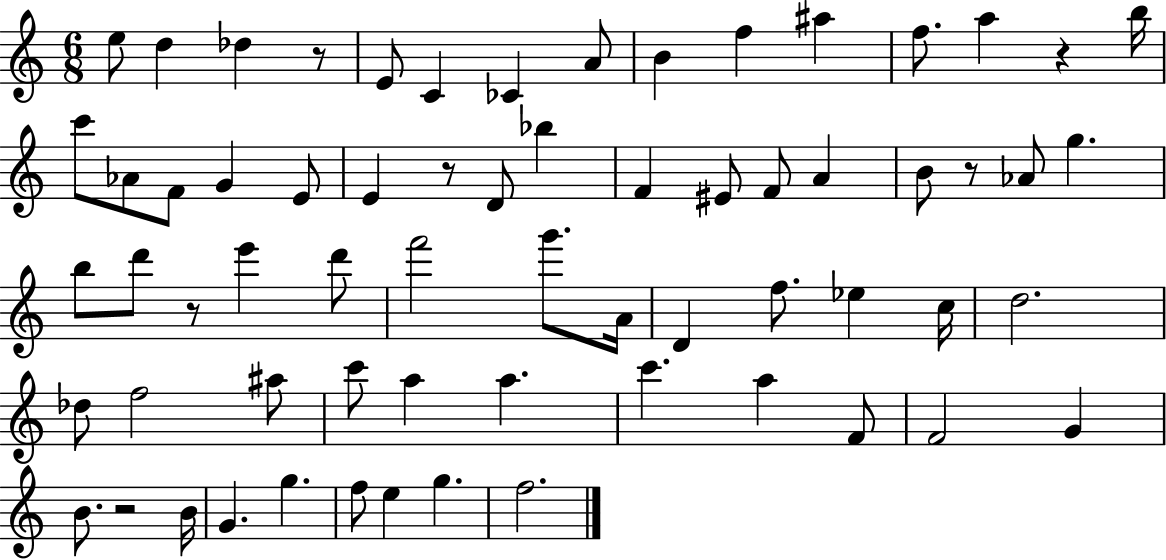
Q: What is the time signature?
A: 6/8